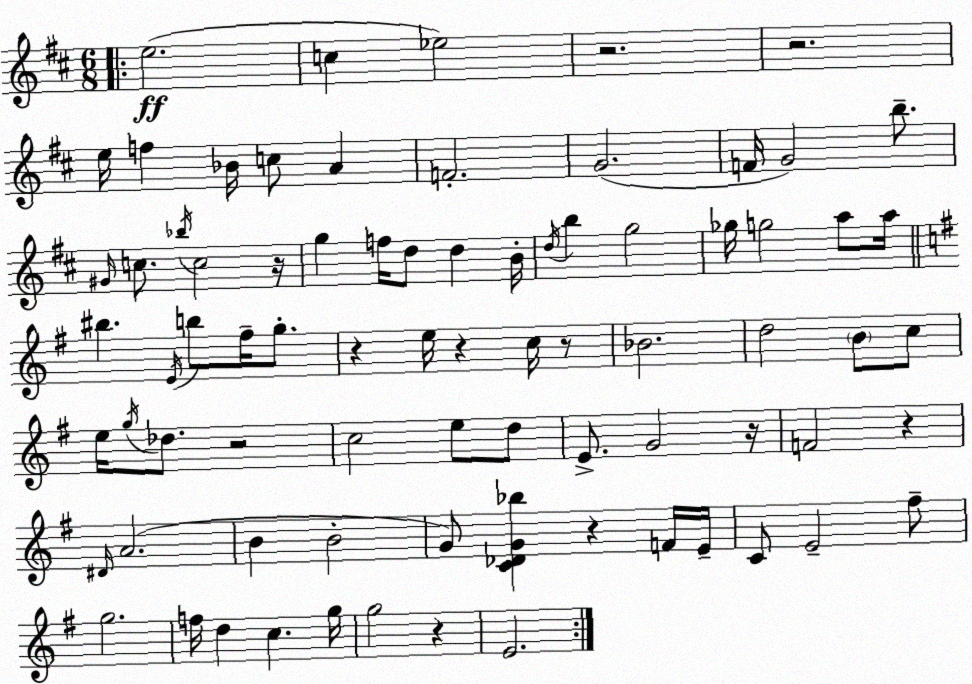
X:1
T:
M:6/8
L:1/8
K:D
|: (!ff!e6 | =c2 _e4) | z6 | z6 |
e/2 =f2 _B/2 =c A2 | .=F6 | (G6 | =F/2 G4) !tenuto!b3/2 |
{^G/2} =c3/2 {/_b/2} =c4 z/2 | g2 =f/2 d d2 .B/2 | {/d/2} b2 g4 | _g/2 =g4 a a/2 ||
K:G
^b3 {/E/2} =b !tenuto!f/2 .g3/2 | z2 e/2 z2 c/2 z | _B6 | d4 B c |
e/2 {/g/2} _d3/2 z4 | c4 e d | !accent!E3/2 G4 z/2 | =F4 z2 |
{^D/2} (A6 | B2 .B4 | G) [C_DG_b]2 z2 =F/2 !tenuto!E/2 | C !tenuto!E4 !tenuto!f |
g6 | =f/2 d2 c3 g/2 | g4 z2 | E6 :|